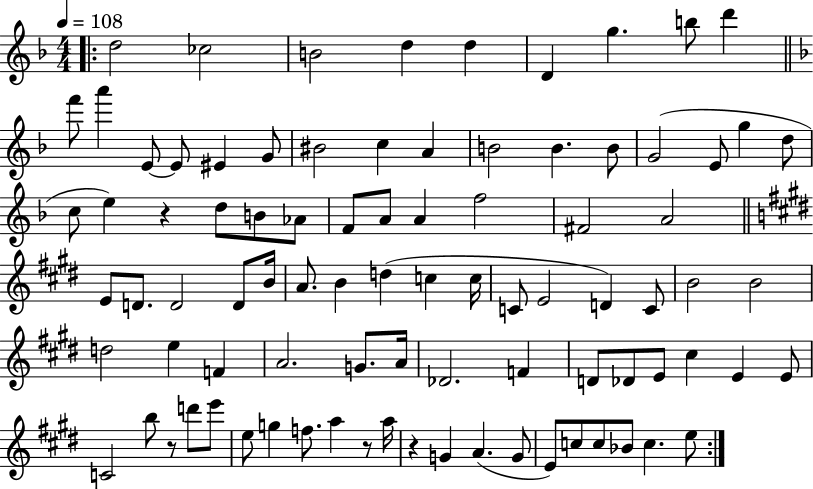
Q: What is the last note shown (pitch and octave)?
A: E5